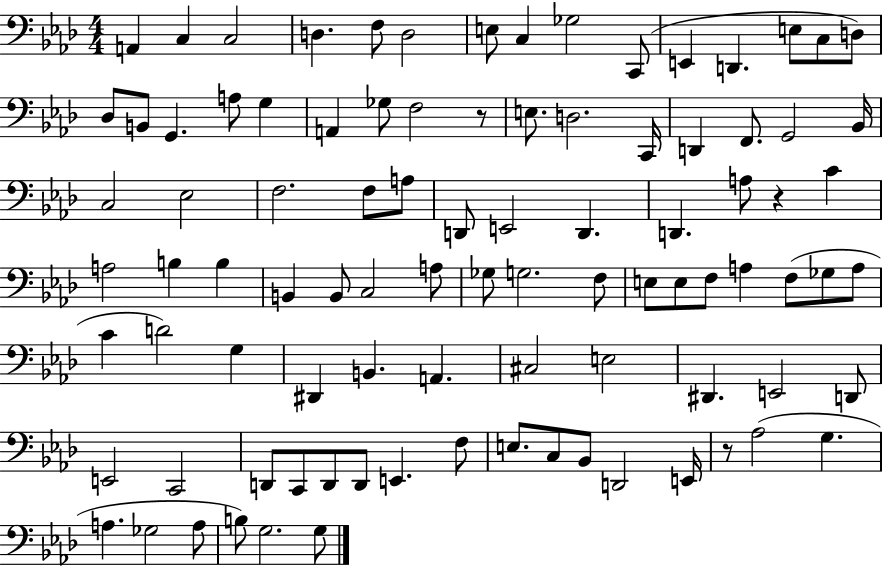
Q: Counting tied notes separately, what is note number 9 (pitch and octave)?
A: Gb3